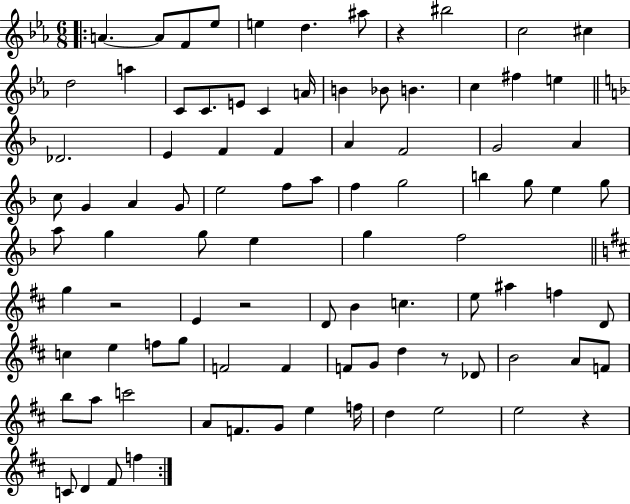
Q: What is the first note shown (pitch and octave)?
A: A4